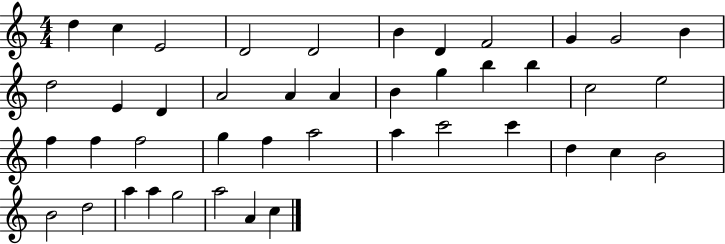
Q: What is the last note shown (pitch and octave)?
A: C5